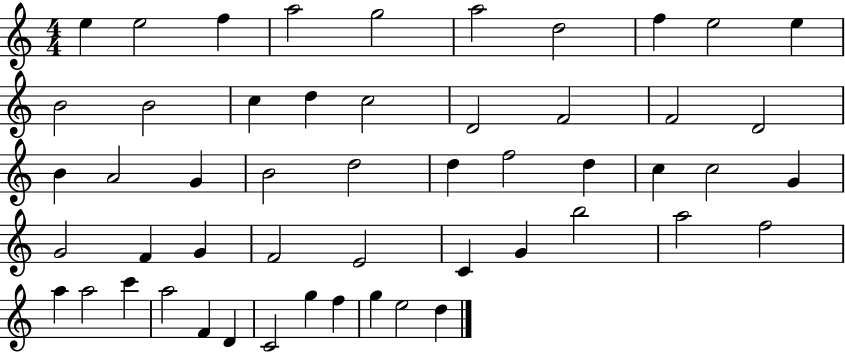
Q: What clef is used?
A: treble